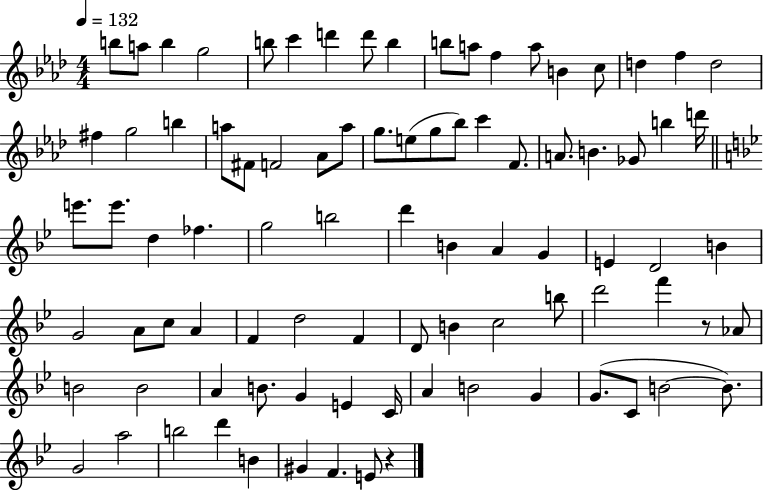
{
  \clef treble
  \numericTimeSignature
  \time 4/4
  \key aes \major
  \tempo 4 = 132
  b''8 a''8 b''4 g''2 | b''8 c'''4 d'''4 d'''8 b''4 | b''8 a''8 f''4 a''8 b'4 c''8 | d''4 f''4 d''2 | \break fis''4 g''2 b''4 | a''8 fis'8 f'2 aes'8 a''8 | g''8. e''8( g''8 bes''8) c'''4 f'8. | a'8. b'4. ges'8 b''4 d'''16 | \break \bar "||" \break \key g \minor e'''8. e'''8. d''4 fes''4. | g''2 b''2 | d'''4 b'4 a'4 g'4 | e'4 d'2 b'4 | \break g'2 a'8 c''8 a'4 | f'4 d''2 f'4 | d'8 b'4 c''2 b''8 | d'''2 f'''4 r8 aes'8 | \break b'2 b'2 | a'4 b'8. g'4 e'4 c'16 | a'4 b'2 g'4 | g'8.( c'8 b'2~ b'8.) | \break g'2 a''2 | b''2 d'''4 b'4 | gis'4 f'4. e'8 r4 | \bar "|."
}